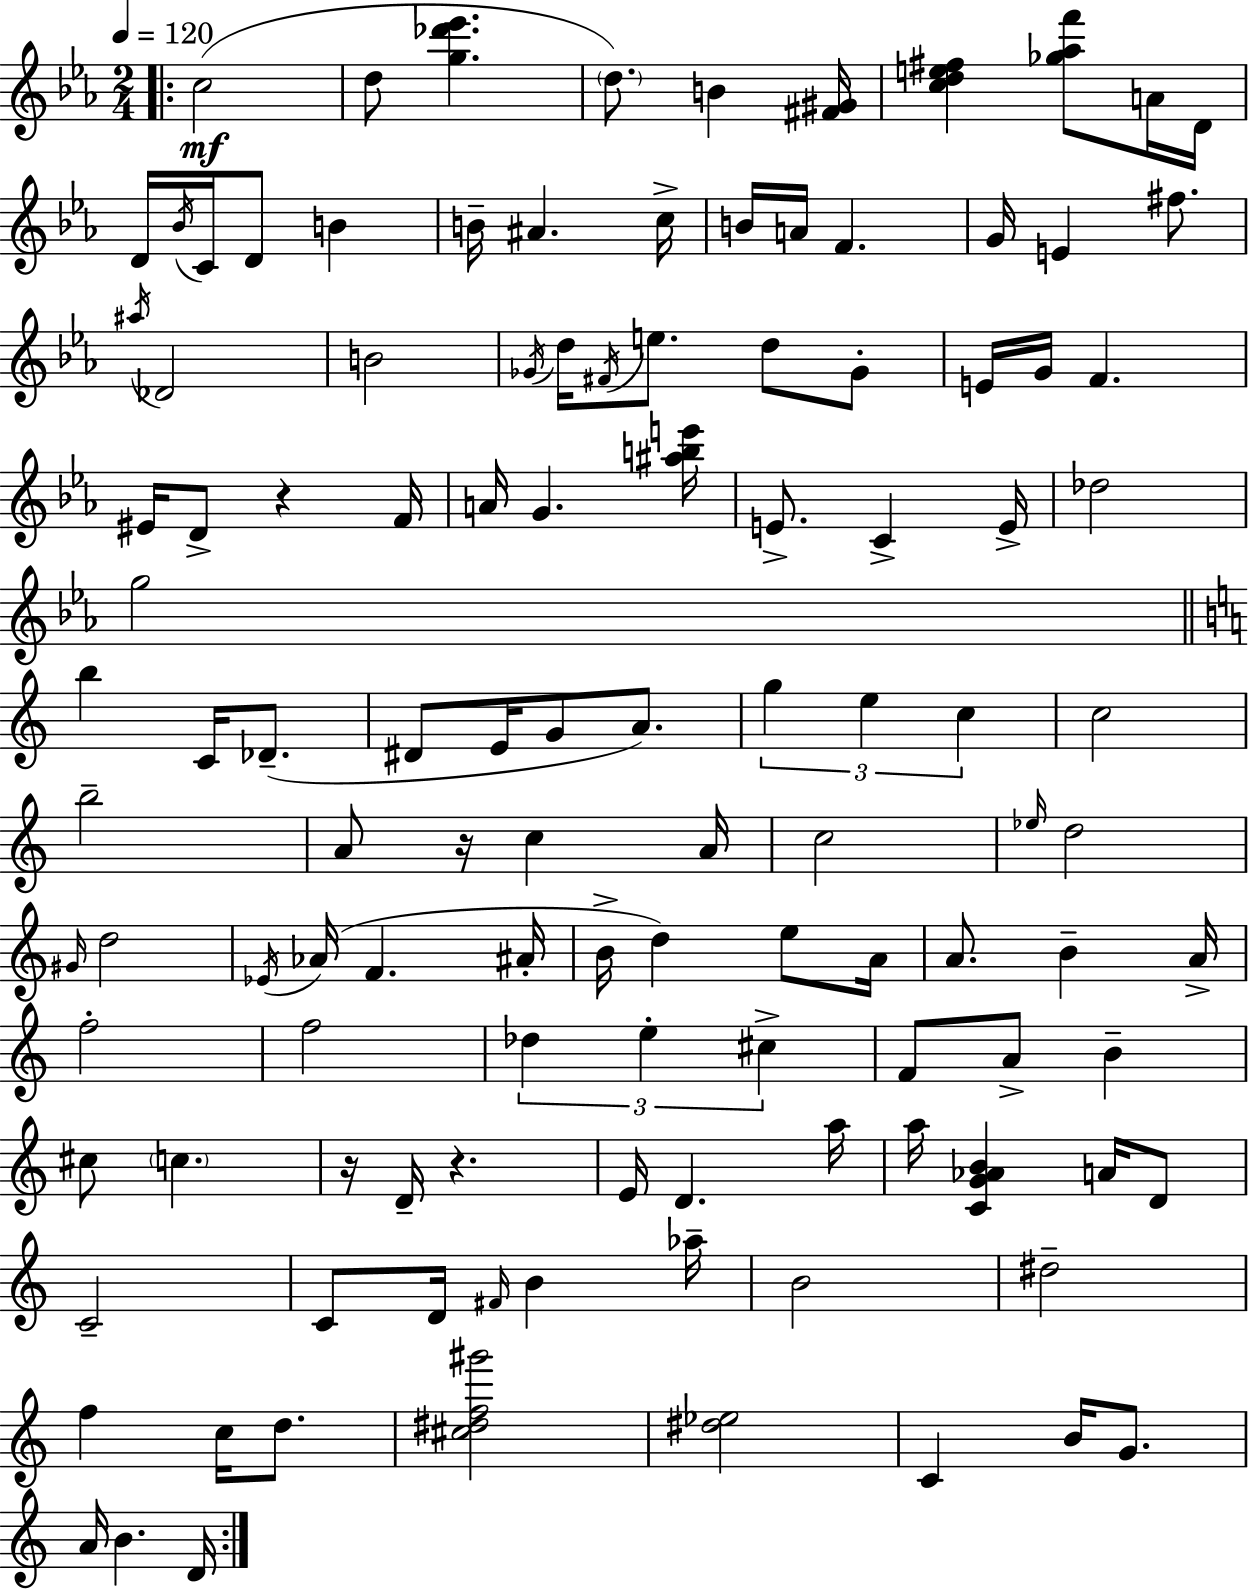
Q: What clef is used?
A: treble